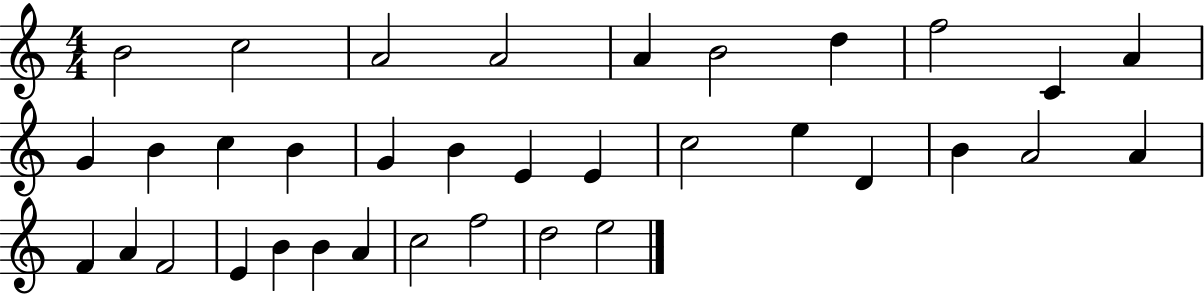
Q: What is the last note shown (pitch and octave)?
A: E5